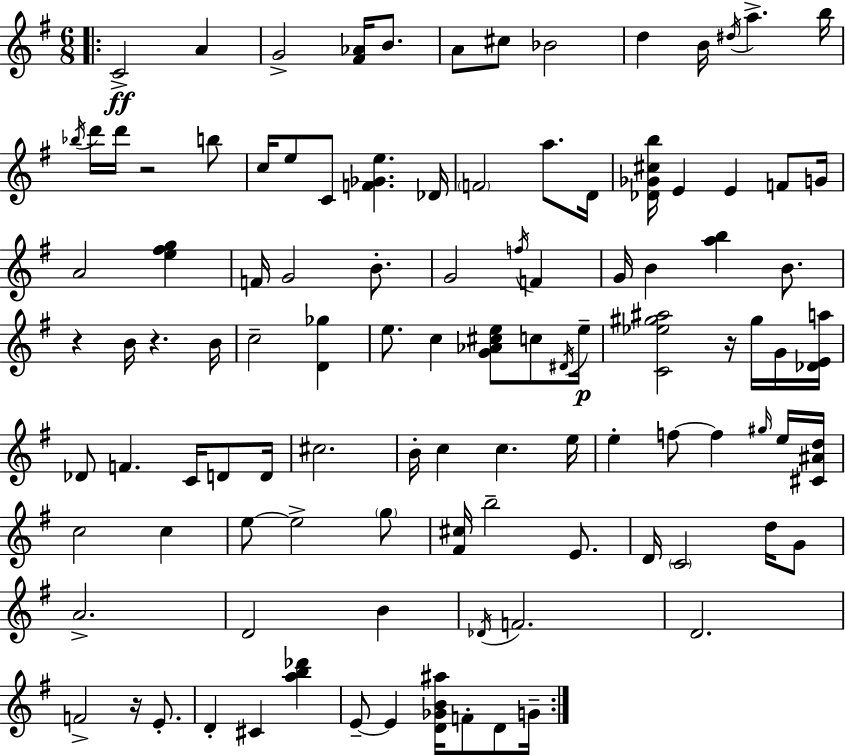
{
  \clef treble
  \numericTimeSignature
  \time 6/8
  \key g \major
  \repeat volta 2 { \bar ".|:" c'2->\ff a'4 | g'2-> <fis' aes'>16 b'8. | a'8 cis''8 bes'2 | d''4 b'16 \acciaccatura { dis''16 } a''4.-> b''16 | \break \acciaccatura { bes''16 } d'''16 d'''16 r2 b''8 | c''16 e''8 c'8 <f' ges' e''>4. des'16 | \parenthesize f'2 a''8. d'16 | <des' ges' cis'' b''>16 e'4 e'4 f'8 g'16 | \break a'2 <e'' fis'' g''>4 | f'16 g'2 b'8.-. | g'2 \acciaccatura { f''16 } f'4 | g'16 b'4 <a'' b''>4 b'8. | \break r4 b'16 r4. b'16 | c''2-- <d' ges''>4 | e''8. c''4 <g' aes' cis'' e''>8 c''8 \acciaccatura { dis'16 }\p e''16-- | <c' ees'' gis'' ais''>2 r16 gis''16 g'16 <des' e' a''>16 | \break des'8 f'4. c'16 d'8 d'16 | cis''2. | b'16-. c''4 c''4. e''16 | e''4-. f''8~ f''4 \grace { gis''16 } e''16 <cis' ais' d''>16 | \break c''2 c''4 | e''8~ e''2-> \parenthesize g''8 | <fis' cis''>16 b''2-- e'8. | d'16 \parenthesize c'2 d''16 g'8 | \break a'2.-> | d'2 b'4 | \acciaccatura { des'16 } f'2. | d'2. | \break f'2-> r16 e'8.-. | d'4-. cis'4 <a'' b'' des'''>4 | e'8--~ e'4 <d' ges' b' ais''>16 f'8-. d'8 g'16-- | }
}